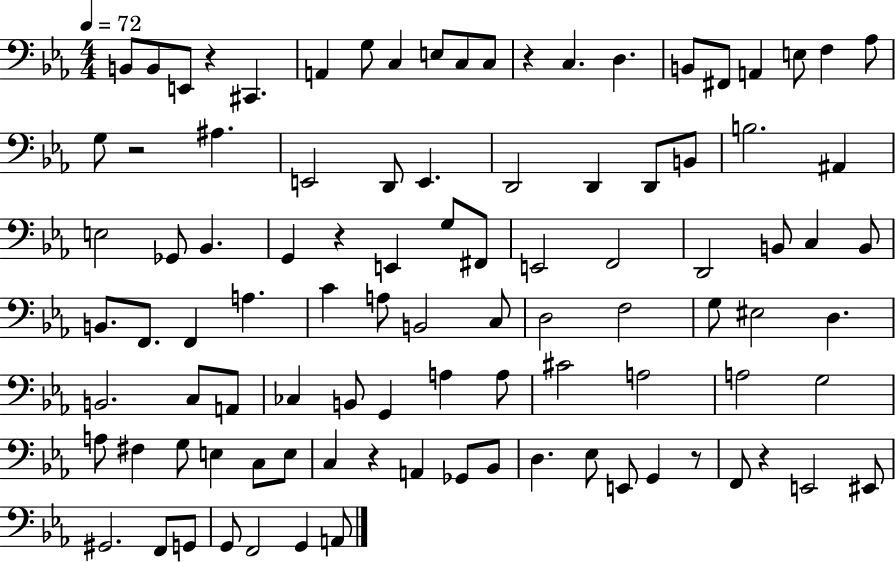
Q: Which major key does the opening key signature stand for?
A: Eb major